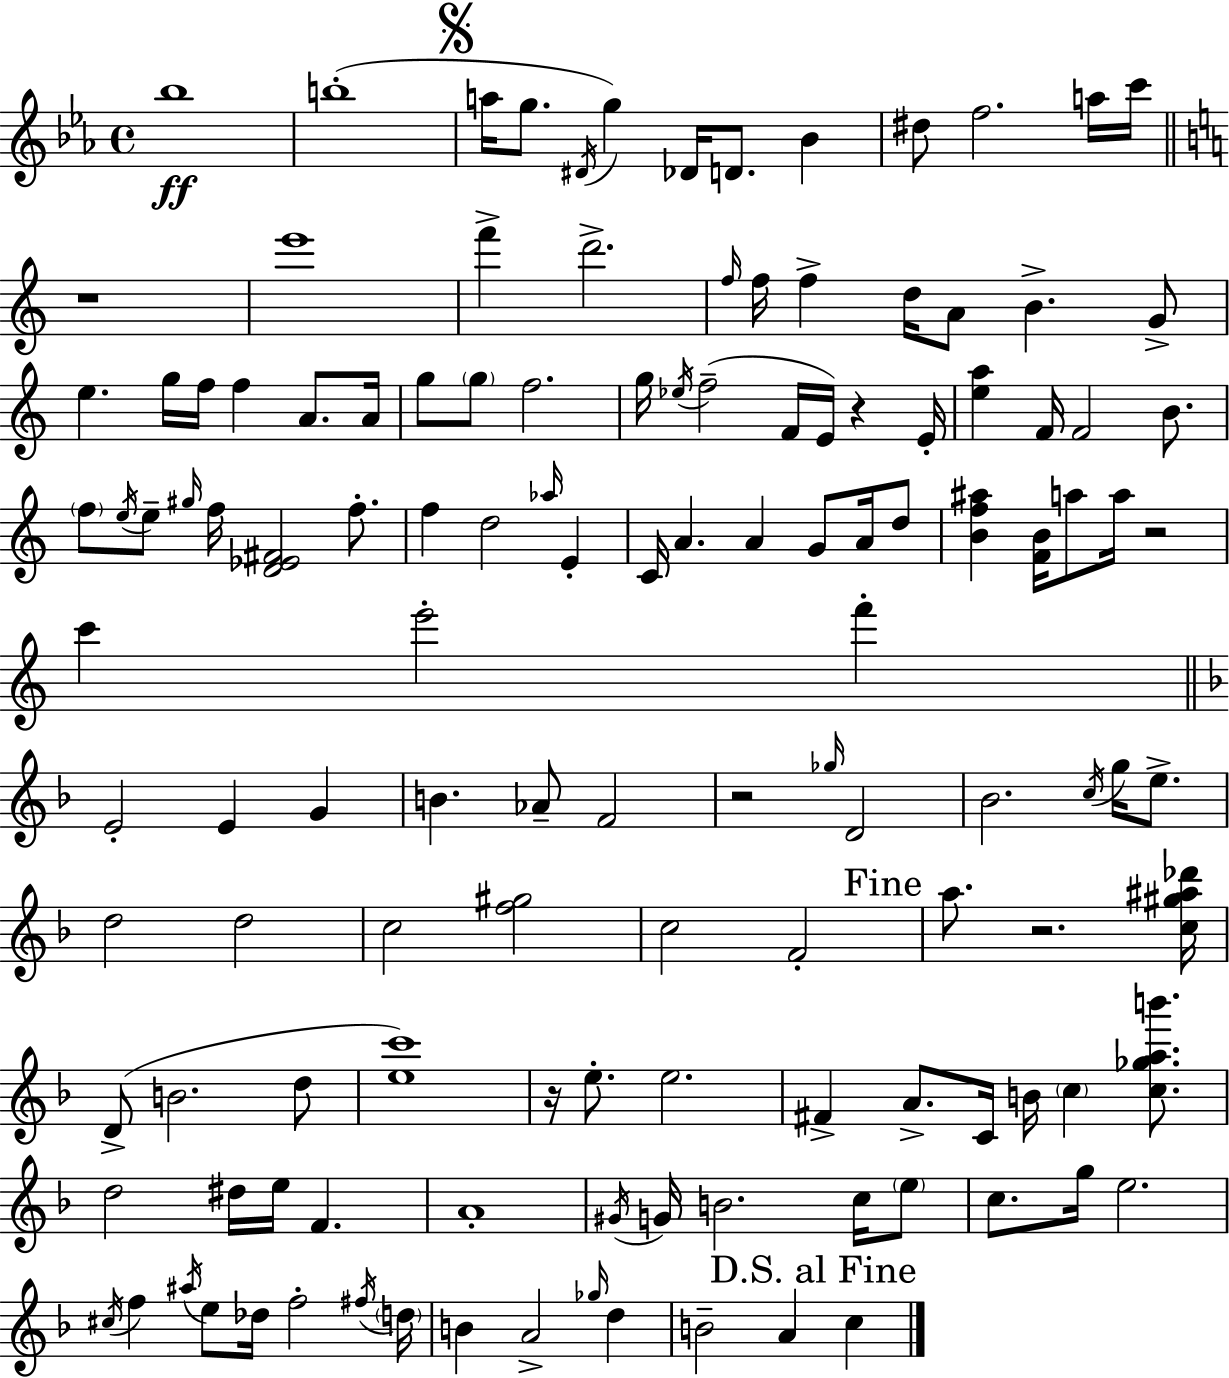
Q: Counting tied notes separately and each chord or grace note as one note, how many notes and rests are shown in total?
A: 132